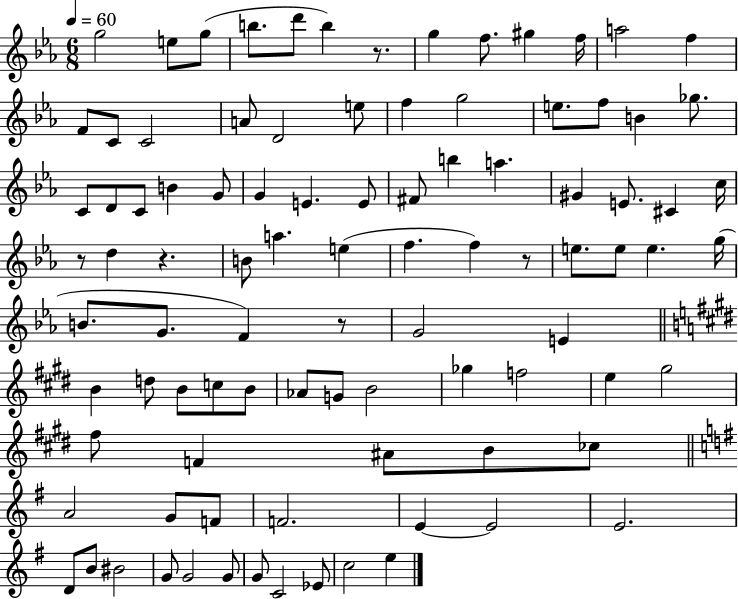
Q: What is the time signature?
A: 6/8